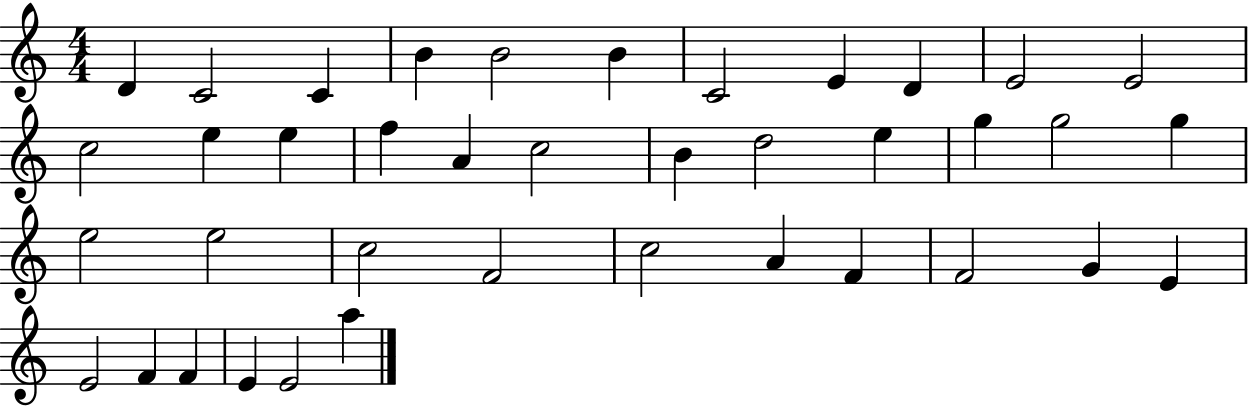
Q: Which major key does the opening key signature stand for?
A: C major